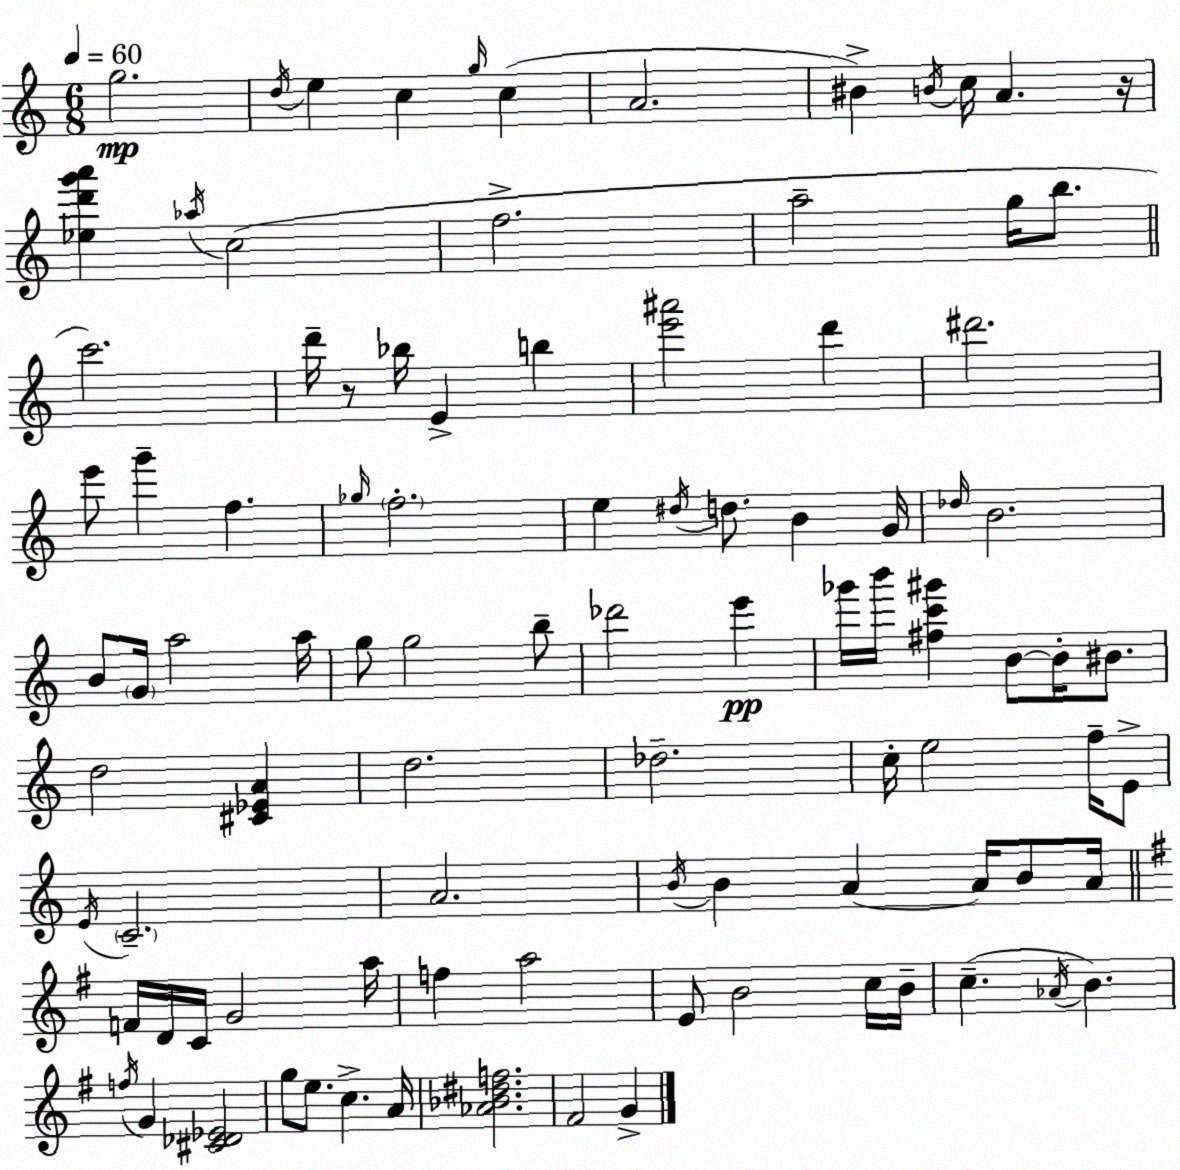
X:1
T:
M:6/8
L:1/8
Q:1/4=60
K:Am
!mp!g6 | {/d/2} e2 c2 {g/2} (c2 | A6 | !accent!^B2) {/=B/2} c/2 A3 z/2 |
[_ed'g'a']2 {/_a/2} (c4 | !accent!f6 | !tenuto!a4 g/2 b3/2 ||
K:C
c'6) | !tenuto!d'/2 z _b/2 !accent!E2 =b2 | [e'^a']4 d'2 | ^d'6 |
e' !tenuto!g'2 f3 | {_g/2} .f6 | e2 {/^d/2} =d3/2 B2 G/2 | {_d/2} B6 |
B G/2 a4 a/2 | g g4 !tenuto!b | _d'4 !pp!e'2 | _g'/2 b'/2 [^fc'^g']2 B- .B/2 ^B3/2 |
d4 [^C_EA]2 | d6 | !tenuto!_d6 | .c/2 e4 !tenuto!f/2 !accent!E |
{/E/2} !tenuto!C6 | A6 | {/B/2} B2 A2- A/2 B A/2 ||
K:G
=F/2 D/2 C/2 G4 a/2 | =f2 a4 | E B4 c/2 !tenuto!B/2 | (!tenuto!c3 {/_A/2} B3) |
{/=f/2} G2 [^C_D_E]4 | g e3/2 !accent!c3 A/2 | [_A_B^d=f]6 | F4 !accent!G2 |]